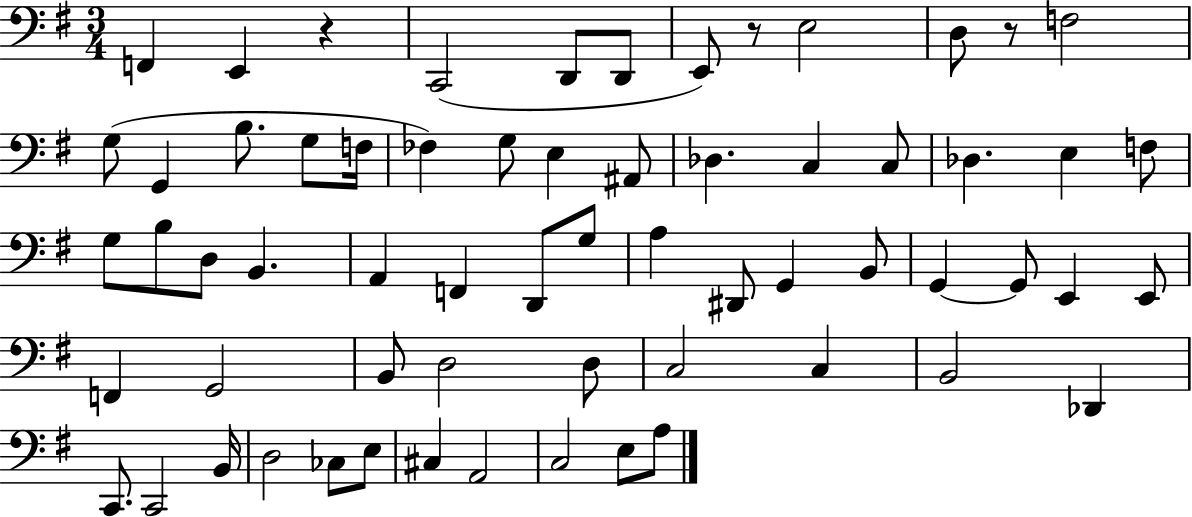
{
  \clef bass
  \numericTimeSignature
  \time 3/4
  \key g \major
  f,4 e,4 r4 | c,2( d,8 d,8 | e,8) r8 e2 | d8 r8 f2 | \break g8( g,4 b8. g8 f16 | fes4) g8 e4 ais,8 | des4. c4 c8 | des4. e4 f8 | \break g8 b8 d8 b,4. | a,4 f,4 d,8 g8 | a4 dis,8 g,4 b,8 | g,4~ g,8 e,4 e,8 | \break f,4 g,2 | b,8 d2 d8 | c2 c4 | b,2 des,4 | \break c,8. c,2 b,16 | d2 ces8 e8 | cis4 a,2 | c2 e8 a8 | \break \bar "|."
}